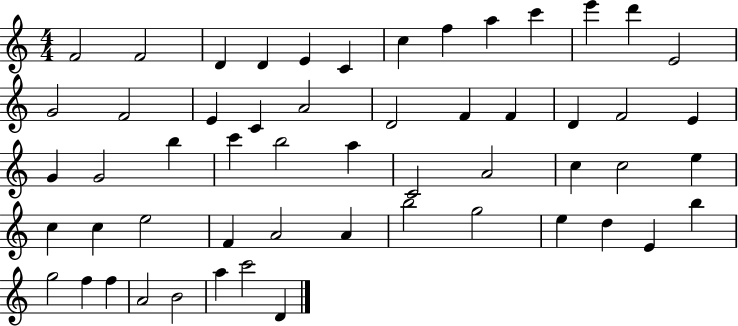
F4/h F4/h D4/q D4/q E4/q C4/q C5/q F5/q A5/q C6/q E6/q D6/q E4/h G4/h F4/h E4/q C4/q A4/h D4/h F4/q F4/q D4/q F4/h E4/q G4/q G4/h B5/q C6/q B5/h A5/q C4/h A4/h C5/q C5/h E5/q C5/q C5/q E5/h F4/q A4/h A4/q B5/h G5/h E5/q D5/q E4/q B5/q G5/h F5/q F5/q A4/h B4/h A5/q C6/h D4/q